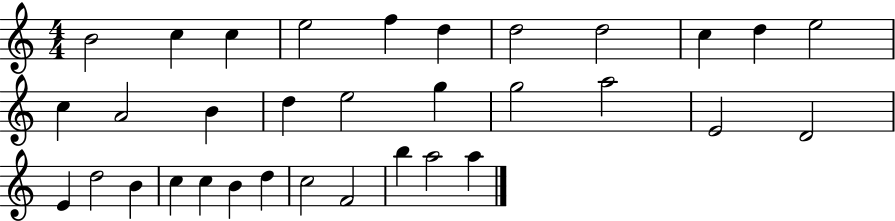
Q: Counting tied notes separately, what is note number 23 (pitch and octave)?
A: D5